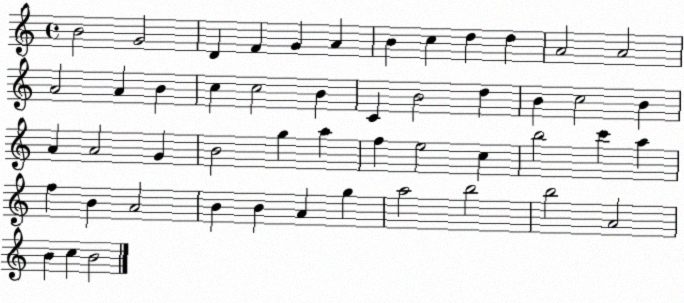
X:1
T:
M:C
L:1/8
K:C
B4 G4 | D2 F2 G2 A2 | B2 c2 d2 d2 | A4 A4 |
A4 A2 B2 | c2 c4 B2 | C2 B4 d2 | B2 c4 B2 |
A2 A4 G2 | B4 g2 a2 | f2 e4 c2 | b4 c'2 a2 |
f2 B2 A4 | B2 B2 A2 g2 | a4 b4 | b4 A4 |
B2 c2 B4 |]